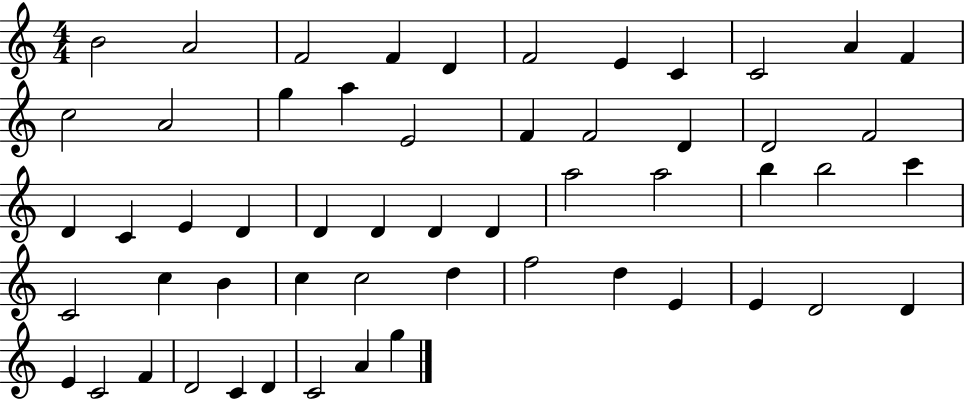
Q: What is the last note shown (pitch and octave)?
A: G5